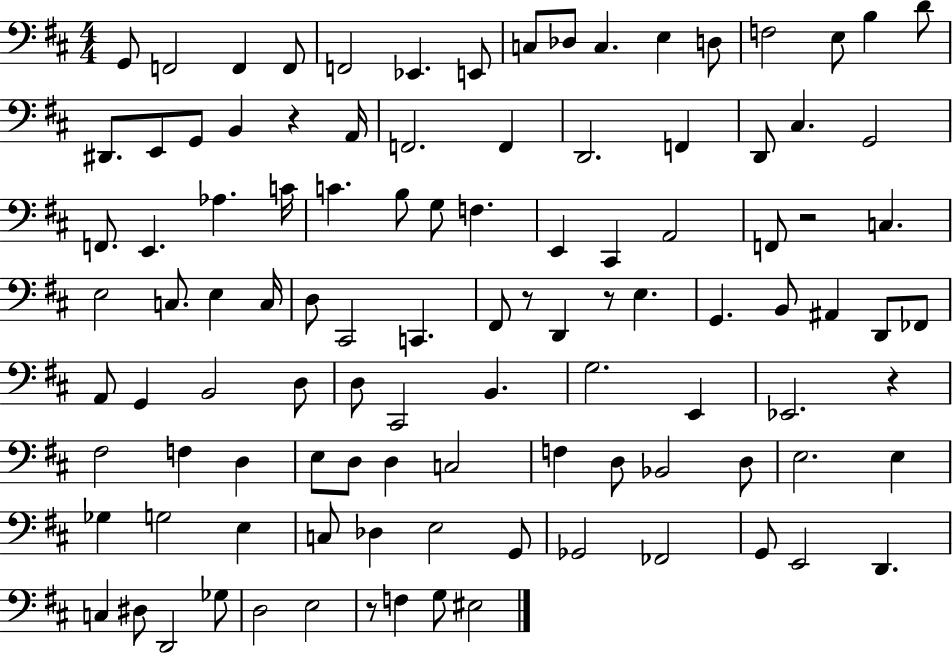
{
  \clef bass
  \numericTimeSignature
  \time 4/4
  \key d \major
  g,8 f,2 f,4 f,8 | f,2 ees,4. e,8 | c8 des8 c4. e4 d8 | f2 e8 b4 d'8 | \break dis,8. e,8 g,8 b,4 r4 a,16 | f,2. f,4 | d,2. f,4 | d,8 cis4. g,2 | \break f,8. e,4. aes4. c'16 | c'4. b8 g8 f4. | e,4 cis,4 a,2 | f,8 r2 c4. | \break e2 c8. e4 c16 | d8 cis,2 c,4. | fis,8 r8 d,4 r8 e4. | g,4. b,8 ais,4 d,8 fes,8 | \break a,8 g,4 b,2 d8 | d8 cis,2 b,4. | g2. e,4 | ees,2. r4 | \break fis2 f4 d4 | e8 d8 d4 c2 | f4 d8 bes,2 d8 | e2. e4 | \break ges4 g2 e4 | c8 des4 e2 g,8 | ges,2 fes,2 | g,8 e,2 d,4. | \break c4 dis8 d,2 ges8 | d2 e2 | r8 f4 g8 eis2 | \bar "|."
}